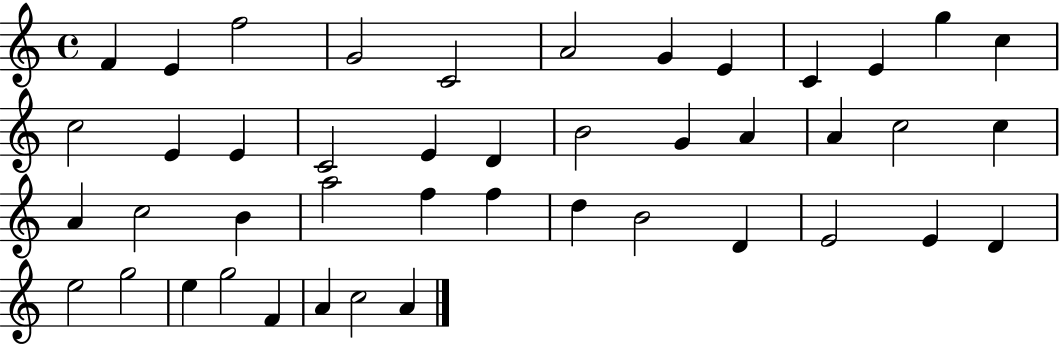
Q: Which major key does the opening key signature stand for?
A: C major